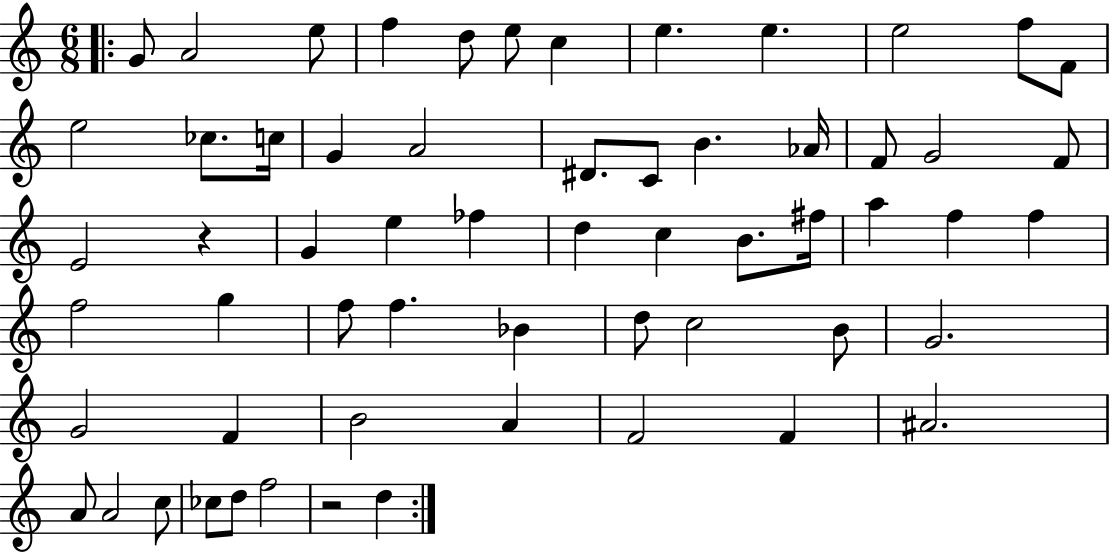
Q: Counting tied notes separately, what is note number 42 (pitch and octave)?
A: C5